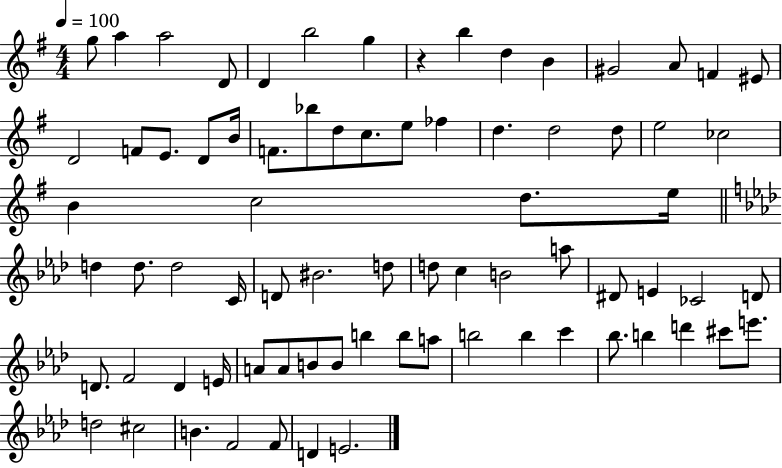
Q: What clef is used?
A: treble